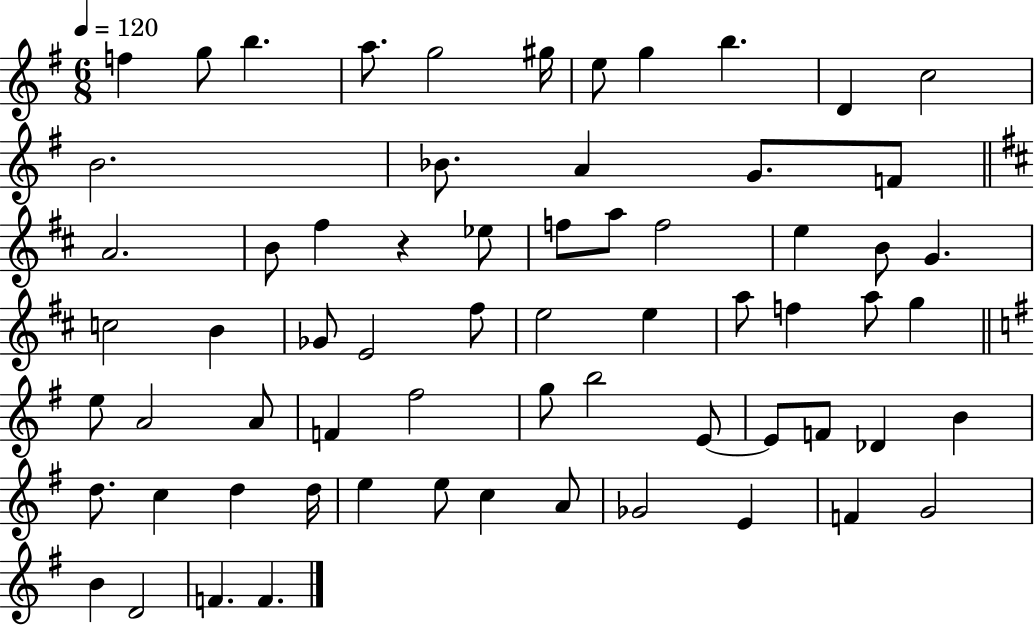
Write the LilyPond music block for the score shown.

{
  \clef treble
  \numericTimeSignature
  \time 6/8
  \key g \major
  \tempo 4 = 120
  f''4 g''8 b''4. | a''8. g''2 gis''16 | e''8 g''4 b''4. | d'4 c''2 | \break b'2. | bes'8. a'4 g'8. f'8 | \bar "||" \break \key d \major a'2. | b'8 fis''4 r4 ees''8 | f''8 a''8 f''2 | e''4 b'8 g'4. | \break c''2 b'4 | ges'8 e'2 fis''8 | e''2 e''4 | a''8 f''4 a''8 g''4 | \break \bar "||" \break \key e \minor e''8 a'2 a'8 | f'4 fis''2 | g''8 b''2 e'8~ | e'8 f'8 des'4 b'4 | \break d''8. c''4 d''4 d''16 | e''4 e''8 c''4 a'8 | ges'2 e'4 | f'4 g'2 | \break b'4 d'2 | f'4. f'4. | \bar "|."
}